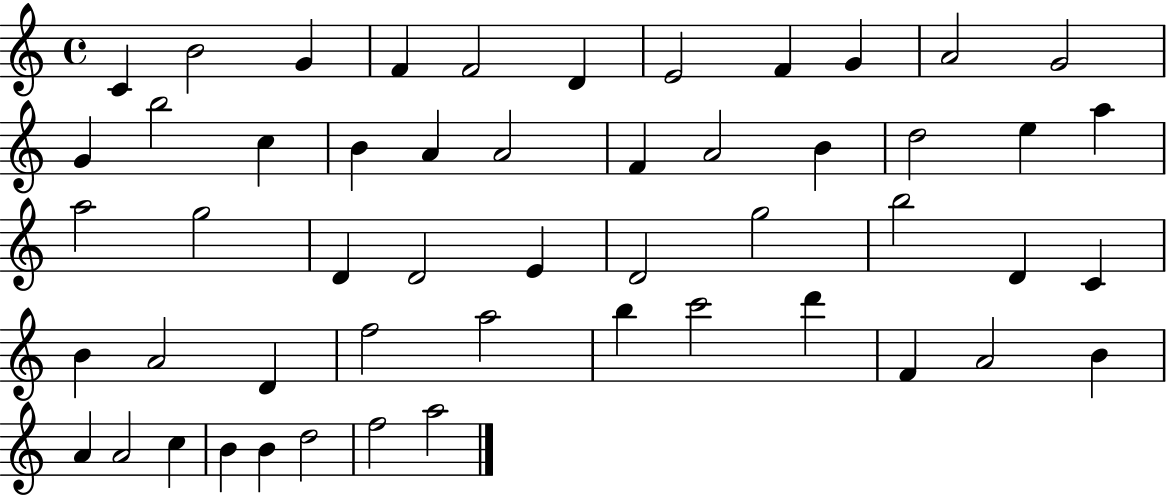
X:1
T:
M:C
L:1/8
K:C
C2 B4 G2 | F2 F4 D2 | E4 F2 G2 | A4 G4 |
G2 b4 c2 | B2 A2 A4 | F2 A4 B2 | d4 e2 a2 |
a4 g4 | D2 D4 E2 | D4 g4 | b4 D2 C2 |
B2 A4 D2 | f4 a4 | b2 c'4 d'2 | F2 A4 B2 |
A2 A4 c2 | B2 B2 d4 | f4 a4 |]